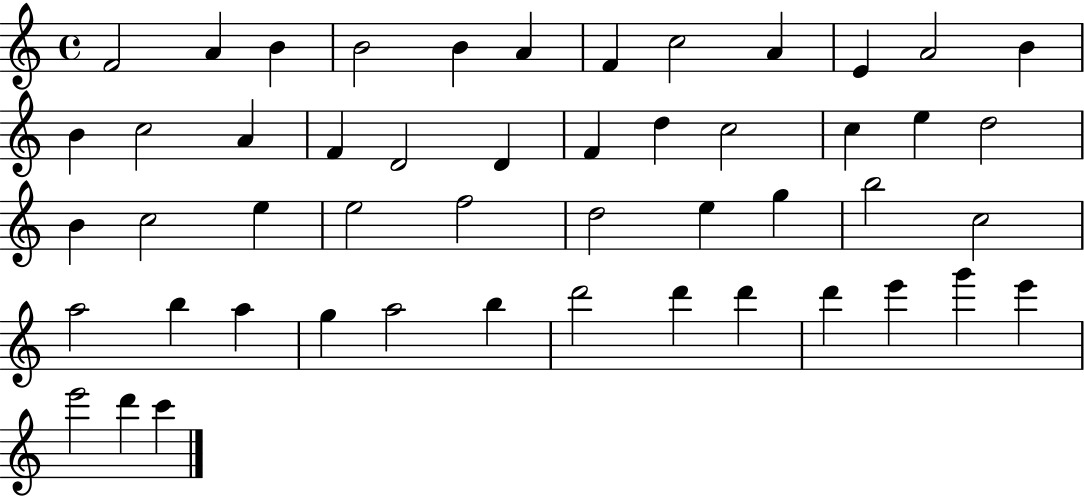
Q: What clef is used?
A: treble